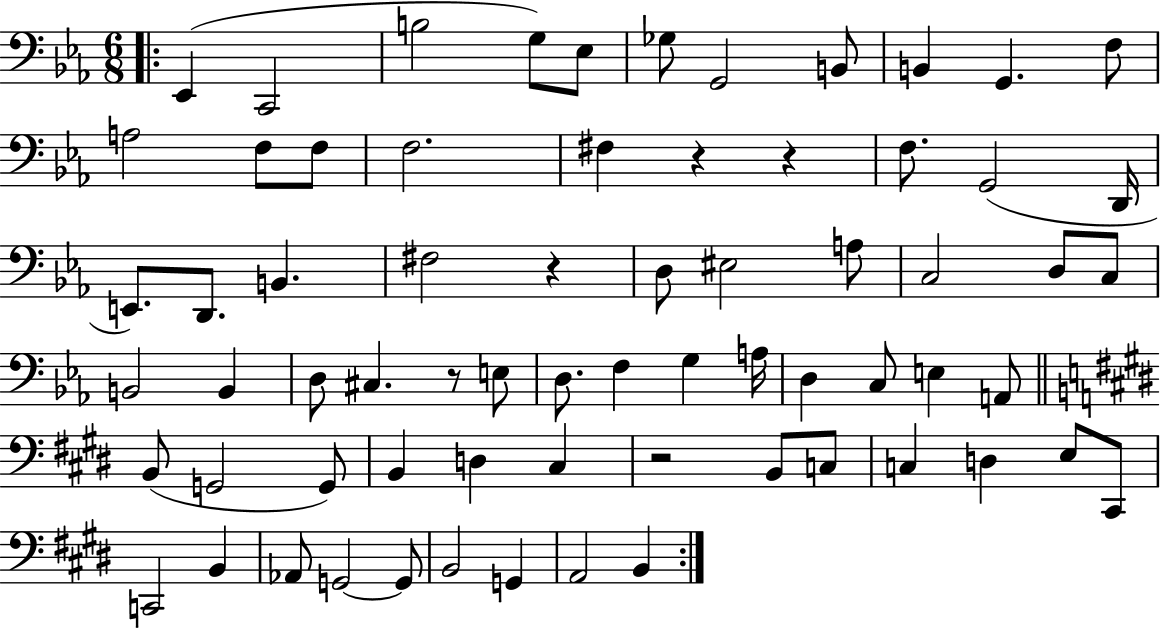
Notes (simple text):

Eb2/q C2/h B3/h G3/e Eb3/e Gb3/e G2/h B2/e B2/q G2/q. F3/e A3/h F3/e F3/e F3/h. F#3/q R/q R/q F3/e. G2/h D2/s E2/e. D2/e. B2/q. F#3/h R/q D3/e E#3/h A3/e C3/h D3/e C3/e B2/h B2/q D3/e C#3/q. R/e E3/e D3/e. F3/q G3/q A3/s D3/q C3/e E3/q A2/e B2/e G2/h G2/e B2/q D3/q C#3/q R/h B2/e C3/e C3/q D3/q E3/e C#2/e C2/h B2/q Ab2/e G2/h G2/e B2/h G2/q A2/h B2/q